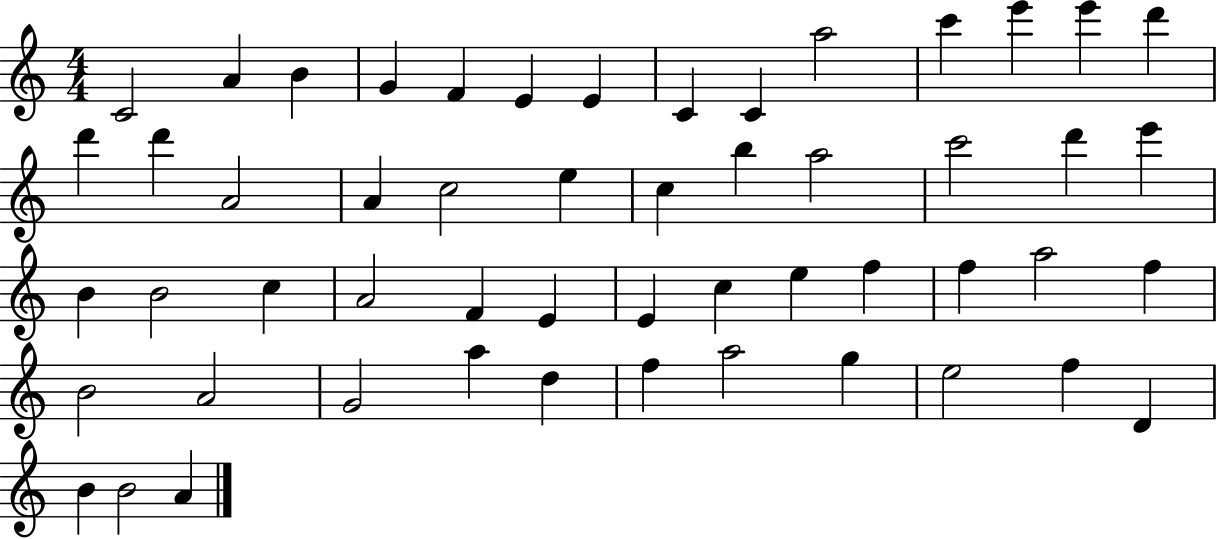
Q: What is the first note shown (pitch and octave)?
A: C4